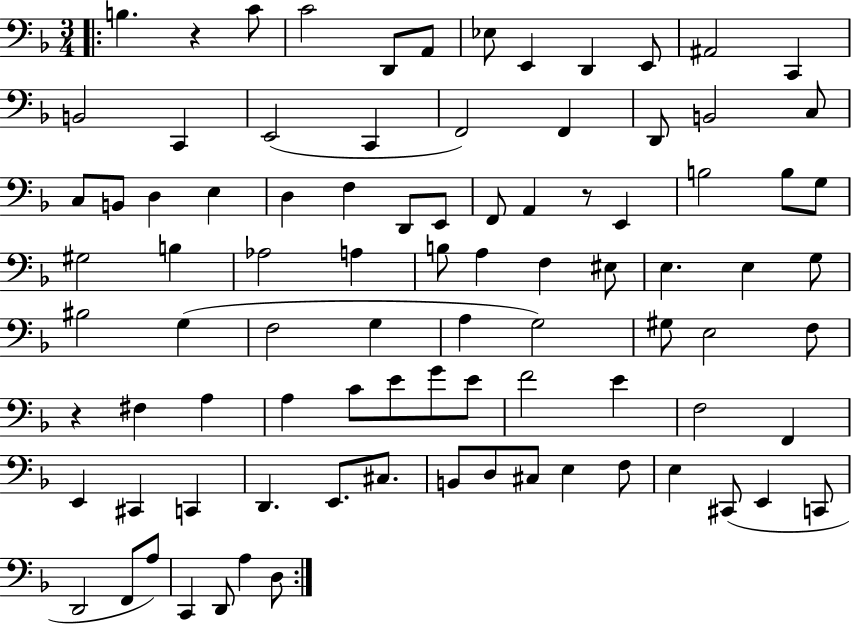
{
  \clef bass
  \numericTimeSignature
  \time 3/4
  \key f \major
  \repeat volta 2 { \bar ".|:" b4. r4 c'8 | c'2 d,8 a,8 | ees8 e,4 d,4 e,8 | ais,2 c,4 | \break b,2 c,4 | e,2( c,4 | f,2) f,4 | d,8 b,2 c8 | \break c8 b,8 d4 e4 | d4 f4 d,8 e,8 | f,8 a,4 r8 e,4 | b2 b8 g8 | \break gis2 b4 | aes2 a4 | b8 a4 f4 eis8 | e4. e4 g8 | \break bis2 g4( | f2 g4 | a4 g2) | gis8 e2 f8 | \break r4 fis4 a4 | a4 c'8 e'8 g'8 e'8 | f'2 e'4 | f2 f,4 | \break e,4 cis,4 c,4 | d,4. e,8. cis8. | b,8 d8 cis8 e4 f8 | e4 cis,8( e,4 c,8 | \break d,2 f,8 a8) | c,4 d,8 a4 d8 | }
}